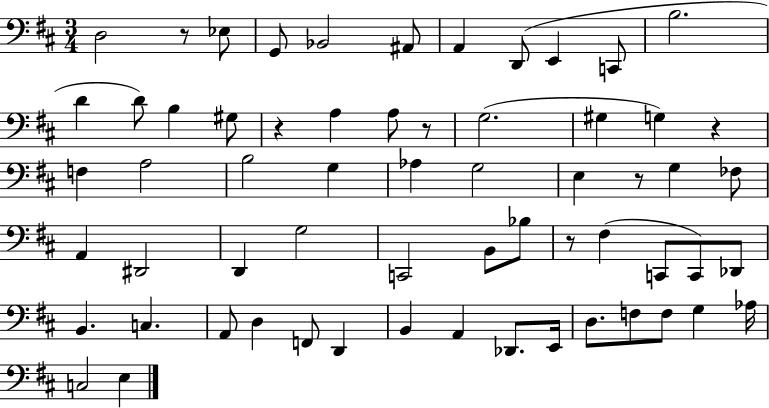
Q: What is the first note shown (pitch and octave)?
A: D3